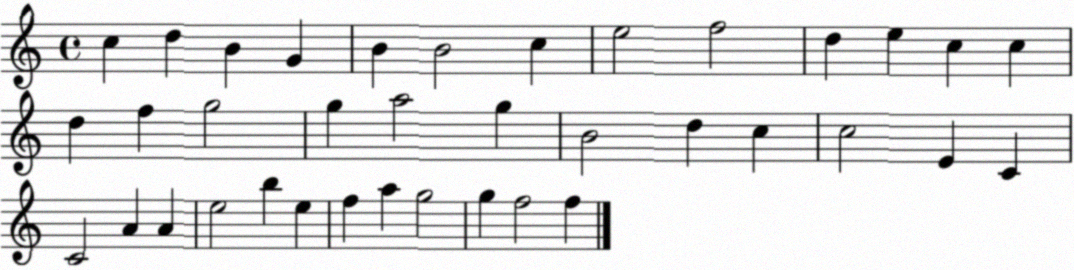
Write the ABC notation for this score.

X:1
T:
M:C
L:1/8
K:C
c2 d2 B2 G2 | B2 B4 c2 | e4 f4 | d2 e2 c2 c2 |
d2 f2 g4 | g2 a4 g2 | B4 d2 c2 | c4 E2 C2 |
C4 A2 A2 | e4 b2 e2 | f2 a2 g4 | g2 f4 f2 |]